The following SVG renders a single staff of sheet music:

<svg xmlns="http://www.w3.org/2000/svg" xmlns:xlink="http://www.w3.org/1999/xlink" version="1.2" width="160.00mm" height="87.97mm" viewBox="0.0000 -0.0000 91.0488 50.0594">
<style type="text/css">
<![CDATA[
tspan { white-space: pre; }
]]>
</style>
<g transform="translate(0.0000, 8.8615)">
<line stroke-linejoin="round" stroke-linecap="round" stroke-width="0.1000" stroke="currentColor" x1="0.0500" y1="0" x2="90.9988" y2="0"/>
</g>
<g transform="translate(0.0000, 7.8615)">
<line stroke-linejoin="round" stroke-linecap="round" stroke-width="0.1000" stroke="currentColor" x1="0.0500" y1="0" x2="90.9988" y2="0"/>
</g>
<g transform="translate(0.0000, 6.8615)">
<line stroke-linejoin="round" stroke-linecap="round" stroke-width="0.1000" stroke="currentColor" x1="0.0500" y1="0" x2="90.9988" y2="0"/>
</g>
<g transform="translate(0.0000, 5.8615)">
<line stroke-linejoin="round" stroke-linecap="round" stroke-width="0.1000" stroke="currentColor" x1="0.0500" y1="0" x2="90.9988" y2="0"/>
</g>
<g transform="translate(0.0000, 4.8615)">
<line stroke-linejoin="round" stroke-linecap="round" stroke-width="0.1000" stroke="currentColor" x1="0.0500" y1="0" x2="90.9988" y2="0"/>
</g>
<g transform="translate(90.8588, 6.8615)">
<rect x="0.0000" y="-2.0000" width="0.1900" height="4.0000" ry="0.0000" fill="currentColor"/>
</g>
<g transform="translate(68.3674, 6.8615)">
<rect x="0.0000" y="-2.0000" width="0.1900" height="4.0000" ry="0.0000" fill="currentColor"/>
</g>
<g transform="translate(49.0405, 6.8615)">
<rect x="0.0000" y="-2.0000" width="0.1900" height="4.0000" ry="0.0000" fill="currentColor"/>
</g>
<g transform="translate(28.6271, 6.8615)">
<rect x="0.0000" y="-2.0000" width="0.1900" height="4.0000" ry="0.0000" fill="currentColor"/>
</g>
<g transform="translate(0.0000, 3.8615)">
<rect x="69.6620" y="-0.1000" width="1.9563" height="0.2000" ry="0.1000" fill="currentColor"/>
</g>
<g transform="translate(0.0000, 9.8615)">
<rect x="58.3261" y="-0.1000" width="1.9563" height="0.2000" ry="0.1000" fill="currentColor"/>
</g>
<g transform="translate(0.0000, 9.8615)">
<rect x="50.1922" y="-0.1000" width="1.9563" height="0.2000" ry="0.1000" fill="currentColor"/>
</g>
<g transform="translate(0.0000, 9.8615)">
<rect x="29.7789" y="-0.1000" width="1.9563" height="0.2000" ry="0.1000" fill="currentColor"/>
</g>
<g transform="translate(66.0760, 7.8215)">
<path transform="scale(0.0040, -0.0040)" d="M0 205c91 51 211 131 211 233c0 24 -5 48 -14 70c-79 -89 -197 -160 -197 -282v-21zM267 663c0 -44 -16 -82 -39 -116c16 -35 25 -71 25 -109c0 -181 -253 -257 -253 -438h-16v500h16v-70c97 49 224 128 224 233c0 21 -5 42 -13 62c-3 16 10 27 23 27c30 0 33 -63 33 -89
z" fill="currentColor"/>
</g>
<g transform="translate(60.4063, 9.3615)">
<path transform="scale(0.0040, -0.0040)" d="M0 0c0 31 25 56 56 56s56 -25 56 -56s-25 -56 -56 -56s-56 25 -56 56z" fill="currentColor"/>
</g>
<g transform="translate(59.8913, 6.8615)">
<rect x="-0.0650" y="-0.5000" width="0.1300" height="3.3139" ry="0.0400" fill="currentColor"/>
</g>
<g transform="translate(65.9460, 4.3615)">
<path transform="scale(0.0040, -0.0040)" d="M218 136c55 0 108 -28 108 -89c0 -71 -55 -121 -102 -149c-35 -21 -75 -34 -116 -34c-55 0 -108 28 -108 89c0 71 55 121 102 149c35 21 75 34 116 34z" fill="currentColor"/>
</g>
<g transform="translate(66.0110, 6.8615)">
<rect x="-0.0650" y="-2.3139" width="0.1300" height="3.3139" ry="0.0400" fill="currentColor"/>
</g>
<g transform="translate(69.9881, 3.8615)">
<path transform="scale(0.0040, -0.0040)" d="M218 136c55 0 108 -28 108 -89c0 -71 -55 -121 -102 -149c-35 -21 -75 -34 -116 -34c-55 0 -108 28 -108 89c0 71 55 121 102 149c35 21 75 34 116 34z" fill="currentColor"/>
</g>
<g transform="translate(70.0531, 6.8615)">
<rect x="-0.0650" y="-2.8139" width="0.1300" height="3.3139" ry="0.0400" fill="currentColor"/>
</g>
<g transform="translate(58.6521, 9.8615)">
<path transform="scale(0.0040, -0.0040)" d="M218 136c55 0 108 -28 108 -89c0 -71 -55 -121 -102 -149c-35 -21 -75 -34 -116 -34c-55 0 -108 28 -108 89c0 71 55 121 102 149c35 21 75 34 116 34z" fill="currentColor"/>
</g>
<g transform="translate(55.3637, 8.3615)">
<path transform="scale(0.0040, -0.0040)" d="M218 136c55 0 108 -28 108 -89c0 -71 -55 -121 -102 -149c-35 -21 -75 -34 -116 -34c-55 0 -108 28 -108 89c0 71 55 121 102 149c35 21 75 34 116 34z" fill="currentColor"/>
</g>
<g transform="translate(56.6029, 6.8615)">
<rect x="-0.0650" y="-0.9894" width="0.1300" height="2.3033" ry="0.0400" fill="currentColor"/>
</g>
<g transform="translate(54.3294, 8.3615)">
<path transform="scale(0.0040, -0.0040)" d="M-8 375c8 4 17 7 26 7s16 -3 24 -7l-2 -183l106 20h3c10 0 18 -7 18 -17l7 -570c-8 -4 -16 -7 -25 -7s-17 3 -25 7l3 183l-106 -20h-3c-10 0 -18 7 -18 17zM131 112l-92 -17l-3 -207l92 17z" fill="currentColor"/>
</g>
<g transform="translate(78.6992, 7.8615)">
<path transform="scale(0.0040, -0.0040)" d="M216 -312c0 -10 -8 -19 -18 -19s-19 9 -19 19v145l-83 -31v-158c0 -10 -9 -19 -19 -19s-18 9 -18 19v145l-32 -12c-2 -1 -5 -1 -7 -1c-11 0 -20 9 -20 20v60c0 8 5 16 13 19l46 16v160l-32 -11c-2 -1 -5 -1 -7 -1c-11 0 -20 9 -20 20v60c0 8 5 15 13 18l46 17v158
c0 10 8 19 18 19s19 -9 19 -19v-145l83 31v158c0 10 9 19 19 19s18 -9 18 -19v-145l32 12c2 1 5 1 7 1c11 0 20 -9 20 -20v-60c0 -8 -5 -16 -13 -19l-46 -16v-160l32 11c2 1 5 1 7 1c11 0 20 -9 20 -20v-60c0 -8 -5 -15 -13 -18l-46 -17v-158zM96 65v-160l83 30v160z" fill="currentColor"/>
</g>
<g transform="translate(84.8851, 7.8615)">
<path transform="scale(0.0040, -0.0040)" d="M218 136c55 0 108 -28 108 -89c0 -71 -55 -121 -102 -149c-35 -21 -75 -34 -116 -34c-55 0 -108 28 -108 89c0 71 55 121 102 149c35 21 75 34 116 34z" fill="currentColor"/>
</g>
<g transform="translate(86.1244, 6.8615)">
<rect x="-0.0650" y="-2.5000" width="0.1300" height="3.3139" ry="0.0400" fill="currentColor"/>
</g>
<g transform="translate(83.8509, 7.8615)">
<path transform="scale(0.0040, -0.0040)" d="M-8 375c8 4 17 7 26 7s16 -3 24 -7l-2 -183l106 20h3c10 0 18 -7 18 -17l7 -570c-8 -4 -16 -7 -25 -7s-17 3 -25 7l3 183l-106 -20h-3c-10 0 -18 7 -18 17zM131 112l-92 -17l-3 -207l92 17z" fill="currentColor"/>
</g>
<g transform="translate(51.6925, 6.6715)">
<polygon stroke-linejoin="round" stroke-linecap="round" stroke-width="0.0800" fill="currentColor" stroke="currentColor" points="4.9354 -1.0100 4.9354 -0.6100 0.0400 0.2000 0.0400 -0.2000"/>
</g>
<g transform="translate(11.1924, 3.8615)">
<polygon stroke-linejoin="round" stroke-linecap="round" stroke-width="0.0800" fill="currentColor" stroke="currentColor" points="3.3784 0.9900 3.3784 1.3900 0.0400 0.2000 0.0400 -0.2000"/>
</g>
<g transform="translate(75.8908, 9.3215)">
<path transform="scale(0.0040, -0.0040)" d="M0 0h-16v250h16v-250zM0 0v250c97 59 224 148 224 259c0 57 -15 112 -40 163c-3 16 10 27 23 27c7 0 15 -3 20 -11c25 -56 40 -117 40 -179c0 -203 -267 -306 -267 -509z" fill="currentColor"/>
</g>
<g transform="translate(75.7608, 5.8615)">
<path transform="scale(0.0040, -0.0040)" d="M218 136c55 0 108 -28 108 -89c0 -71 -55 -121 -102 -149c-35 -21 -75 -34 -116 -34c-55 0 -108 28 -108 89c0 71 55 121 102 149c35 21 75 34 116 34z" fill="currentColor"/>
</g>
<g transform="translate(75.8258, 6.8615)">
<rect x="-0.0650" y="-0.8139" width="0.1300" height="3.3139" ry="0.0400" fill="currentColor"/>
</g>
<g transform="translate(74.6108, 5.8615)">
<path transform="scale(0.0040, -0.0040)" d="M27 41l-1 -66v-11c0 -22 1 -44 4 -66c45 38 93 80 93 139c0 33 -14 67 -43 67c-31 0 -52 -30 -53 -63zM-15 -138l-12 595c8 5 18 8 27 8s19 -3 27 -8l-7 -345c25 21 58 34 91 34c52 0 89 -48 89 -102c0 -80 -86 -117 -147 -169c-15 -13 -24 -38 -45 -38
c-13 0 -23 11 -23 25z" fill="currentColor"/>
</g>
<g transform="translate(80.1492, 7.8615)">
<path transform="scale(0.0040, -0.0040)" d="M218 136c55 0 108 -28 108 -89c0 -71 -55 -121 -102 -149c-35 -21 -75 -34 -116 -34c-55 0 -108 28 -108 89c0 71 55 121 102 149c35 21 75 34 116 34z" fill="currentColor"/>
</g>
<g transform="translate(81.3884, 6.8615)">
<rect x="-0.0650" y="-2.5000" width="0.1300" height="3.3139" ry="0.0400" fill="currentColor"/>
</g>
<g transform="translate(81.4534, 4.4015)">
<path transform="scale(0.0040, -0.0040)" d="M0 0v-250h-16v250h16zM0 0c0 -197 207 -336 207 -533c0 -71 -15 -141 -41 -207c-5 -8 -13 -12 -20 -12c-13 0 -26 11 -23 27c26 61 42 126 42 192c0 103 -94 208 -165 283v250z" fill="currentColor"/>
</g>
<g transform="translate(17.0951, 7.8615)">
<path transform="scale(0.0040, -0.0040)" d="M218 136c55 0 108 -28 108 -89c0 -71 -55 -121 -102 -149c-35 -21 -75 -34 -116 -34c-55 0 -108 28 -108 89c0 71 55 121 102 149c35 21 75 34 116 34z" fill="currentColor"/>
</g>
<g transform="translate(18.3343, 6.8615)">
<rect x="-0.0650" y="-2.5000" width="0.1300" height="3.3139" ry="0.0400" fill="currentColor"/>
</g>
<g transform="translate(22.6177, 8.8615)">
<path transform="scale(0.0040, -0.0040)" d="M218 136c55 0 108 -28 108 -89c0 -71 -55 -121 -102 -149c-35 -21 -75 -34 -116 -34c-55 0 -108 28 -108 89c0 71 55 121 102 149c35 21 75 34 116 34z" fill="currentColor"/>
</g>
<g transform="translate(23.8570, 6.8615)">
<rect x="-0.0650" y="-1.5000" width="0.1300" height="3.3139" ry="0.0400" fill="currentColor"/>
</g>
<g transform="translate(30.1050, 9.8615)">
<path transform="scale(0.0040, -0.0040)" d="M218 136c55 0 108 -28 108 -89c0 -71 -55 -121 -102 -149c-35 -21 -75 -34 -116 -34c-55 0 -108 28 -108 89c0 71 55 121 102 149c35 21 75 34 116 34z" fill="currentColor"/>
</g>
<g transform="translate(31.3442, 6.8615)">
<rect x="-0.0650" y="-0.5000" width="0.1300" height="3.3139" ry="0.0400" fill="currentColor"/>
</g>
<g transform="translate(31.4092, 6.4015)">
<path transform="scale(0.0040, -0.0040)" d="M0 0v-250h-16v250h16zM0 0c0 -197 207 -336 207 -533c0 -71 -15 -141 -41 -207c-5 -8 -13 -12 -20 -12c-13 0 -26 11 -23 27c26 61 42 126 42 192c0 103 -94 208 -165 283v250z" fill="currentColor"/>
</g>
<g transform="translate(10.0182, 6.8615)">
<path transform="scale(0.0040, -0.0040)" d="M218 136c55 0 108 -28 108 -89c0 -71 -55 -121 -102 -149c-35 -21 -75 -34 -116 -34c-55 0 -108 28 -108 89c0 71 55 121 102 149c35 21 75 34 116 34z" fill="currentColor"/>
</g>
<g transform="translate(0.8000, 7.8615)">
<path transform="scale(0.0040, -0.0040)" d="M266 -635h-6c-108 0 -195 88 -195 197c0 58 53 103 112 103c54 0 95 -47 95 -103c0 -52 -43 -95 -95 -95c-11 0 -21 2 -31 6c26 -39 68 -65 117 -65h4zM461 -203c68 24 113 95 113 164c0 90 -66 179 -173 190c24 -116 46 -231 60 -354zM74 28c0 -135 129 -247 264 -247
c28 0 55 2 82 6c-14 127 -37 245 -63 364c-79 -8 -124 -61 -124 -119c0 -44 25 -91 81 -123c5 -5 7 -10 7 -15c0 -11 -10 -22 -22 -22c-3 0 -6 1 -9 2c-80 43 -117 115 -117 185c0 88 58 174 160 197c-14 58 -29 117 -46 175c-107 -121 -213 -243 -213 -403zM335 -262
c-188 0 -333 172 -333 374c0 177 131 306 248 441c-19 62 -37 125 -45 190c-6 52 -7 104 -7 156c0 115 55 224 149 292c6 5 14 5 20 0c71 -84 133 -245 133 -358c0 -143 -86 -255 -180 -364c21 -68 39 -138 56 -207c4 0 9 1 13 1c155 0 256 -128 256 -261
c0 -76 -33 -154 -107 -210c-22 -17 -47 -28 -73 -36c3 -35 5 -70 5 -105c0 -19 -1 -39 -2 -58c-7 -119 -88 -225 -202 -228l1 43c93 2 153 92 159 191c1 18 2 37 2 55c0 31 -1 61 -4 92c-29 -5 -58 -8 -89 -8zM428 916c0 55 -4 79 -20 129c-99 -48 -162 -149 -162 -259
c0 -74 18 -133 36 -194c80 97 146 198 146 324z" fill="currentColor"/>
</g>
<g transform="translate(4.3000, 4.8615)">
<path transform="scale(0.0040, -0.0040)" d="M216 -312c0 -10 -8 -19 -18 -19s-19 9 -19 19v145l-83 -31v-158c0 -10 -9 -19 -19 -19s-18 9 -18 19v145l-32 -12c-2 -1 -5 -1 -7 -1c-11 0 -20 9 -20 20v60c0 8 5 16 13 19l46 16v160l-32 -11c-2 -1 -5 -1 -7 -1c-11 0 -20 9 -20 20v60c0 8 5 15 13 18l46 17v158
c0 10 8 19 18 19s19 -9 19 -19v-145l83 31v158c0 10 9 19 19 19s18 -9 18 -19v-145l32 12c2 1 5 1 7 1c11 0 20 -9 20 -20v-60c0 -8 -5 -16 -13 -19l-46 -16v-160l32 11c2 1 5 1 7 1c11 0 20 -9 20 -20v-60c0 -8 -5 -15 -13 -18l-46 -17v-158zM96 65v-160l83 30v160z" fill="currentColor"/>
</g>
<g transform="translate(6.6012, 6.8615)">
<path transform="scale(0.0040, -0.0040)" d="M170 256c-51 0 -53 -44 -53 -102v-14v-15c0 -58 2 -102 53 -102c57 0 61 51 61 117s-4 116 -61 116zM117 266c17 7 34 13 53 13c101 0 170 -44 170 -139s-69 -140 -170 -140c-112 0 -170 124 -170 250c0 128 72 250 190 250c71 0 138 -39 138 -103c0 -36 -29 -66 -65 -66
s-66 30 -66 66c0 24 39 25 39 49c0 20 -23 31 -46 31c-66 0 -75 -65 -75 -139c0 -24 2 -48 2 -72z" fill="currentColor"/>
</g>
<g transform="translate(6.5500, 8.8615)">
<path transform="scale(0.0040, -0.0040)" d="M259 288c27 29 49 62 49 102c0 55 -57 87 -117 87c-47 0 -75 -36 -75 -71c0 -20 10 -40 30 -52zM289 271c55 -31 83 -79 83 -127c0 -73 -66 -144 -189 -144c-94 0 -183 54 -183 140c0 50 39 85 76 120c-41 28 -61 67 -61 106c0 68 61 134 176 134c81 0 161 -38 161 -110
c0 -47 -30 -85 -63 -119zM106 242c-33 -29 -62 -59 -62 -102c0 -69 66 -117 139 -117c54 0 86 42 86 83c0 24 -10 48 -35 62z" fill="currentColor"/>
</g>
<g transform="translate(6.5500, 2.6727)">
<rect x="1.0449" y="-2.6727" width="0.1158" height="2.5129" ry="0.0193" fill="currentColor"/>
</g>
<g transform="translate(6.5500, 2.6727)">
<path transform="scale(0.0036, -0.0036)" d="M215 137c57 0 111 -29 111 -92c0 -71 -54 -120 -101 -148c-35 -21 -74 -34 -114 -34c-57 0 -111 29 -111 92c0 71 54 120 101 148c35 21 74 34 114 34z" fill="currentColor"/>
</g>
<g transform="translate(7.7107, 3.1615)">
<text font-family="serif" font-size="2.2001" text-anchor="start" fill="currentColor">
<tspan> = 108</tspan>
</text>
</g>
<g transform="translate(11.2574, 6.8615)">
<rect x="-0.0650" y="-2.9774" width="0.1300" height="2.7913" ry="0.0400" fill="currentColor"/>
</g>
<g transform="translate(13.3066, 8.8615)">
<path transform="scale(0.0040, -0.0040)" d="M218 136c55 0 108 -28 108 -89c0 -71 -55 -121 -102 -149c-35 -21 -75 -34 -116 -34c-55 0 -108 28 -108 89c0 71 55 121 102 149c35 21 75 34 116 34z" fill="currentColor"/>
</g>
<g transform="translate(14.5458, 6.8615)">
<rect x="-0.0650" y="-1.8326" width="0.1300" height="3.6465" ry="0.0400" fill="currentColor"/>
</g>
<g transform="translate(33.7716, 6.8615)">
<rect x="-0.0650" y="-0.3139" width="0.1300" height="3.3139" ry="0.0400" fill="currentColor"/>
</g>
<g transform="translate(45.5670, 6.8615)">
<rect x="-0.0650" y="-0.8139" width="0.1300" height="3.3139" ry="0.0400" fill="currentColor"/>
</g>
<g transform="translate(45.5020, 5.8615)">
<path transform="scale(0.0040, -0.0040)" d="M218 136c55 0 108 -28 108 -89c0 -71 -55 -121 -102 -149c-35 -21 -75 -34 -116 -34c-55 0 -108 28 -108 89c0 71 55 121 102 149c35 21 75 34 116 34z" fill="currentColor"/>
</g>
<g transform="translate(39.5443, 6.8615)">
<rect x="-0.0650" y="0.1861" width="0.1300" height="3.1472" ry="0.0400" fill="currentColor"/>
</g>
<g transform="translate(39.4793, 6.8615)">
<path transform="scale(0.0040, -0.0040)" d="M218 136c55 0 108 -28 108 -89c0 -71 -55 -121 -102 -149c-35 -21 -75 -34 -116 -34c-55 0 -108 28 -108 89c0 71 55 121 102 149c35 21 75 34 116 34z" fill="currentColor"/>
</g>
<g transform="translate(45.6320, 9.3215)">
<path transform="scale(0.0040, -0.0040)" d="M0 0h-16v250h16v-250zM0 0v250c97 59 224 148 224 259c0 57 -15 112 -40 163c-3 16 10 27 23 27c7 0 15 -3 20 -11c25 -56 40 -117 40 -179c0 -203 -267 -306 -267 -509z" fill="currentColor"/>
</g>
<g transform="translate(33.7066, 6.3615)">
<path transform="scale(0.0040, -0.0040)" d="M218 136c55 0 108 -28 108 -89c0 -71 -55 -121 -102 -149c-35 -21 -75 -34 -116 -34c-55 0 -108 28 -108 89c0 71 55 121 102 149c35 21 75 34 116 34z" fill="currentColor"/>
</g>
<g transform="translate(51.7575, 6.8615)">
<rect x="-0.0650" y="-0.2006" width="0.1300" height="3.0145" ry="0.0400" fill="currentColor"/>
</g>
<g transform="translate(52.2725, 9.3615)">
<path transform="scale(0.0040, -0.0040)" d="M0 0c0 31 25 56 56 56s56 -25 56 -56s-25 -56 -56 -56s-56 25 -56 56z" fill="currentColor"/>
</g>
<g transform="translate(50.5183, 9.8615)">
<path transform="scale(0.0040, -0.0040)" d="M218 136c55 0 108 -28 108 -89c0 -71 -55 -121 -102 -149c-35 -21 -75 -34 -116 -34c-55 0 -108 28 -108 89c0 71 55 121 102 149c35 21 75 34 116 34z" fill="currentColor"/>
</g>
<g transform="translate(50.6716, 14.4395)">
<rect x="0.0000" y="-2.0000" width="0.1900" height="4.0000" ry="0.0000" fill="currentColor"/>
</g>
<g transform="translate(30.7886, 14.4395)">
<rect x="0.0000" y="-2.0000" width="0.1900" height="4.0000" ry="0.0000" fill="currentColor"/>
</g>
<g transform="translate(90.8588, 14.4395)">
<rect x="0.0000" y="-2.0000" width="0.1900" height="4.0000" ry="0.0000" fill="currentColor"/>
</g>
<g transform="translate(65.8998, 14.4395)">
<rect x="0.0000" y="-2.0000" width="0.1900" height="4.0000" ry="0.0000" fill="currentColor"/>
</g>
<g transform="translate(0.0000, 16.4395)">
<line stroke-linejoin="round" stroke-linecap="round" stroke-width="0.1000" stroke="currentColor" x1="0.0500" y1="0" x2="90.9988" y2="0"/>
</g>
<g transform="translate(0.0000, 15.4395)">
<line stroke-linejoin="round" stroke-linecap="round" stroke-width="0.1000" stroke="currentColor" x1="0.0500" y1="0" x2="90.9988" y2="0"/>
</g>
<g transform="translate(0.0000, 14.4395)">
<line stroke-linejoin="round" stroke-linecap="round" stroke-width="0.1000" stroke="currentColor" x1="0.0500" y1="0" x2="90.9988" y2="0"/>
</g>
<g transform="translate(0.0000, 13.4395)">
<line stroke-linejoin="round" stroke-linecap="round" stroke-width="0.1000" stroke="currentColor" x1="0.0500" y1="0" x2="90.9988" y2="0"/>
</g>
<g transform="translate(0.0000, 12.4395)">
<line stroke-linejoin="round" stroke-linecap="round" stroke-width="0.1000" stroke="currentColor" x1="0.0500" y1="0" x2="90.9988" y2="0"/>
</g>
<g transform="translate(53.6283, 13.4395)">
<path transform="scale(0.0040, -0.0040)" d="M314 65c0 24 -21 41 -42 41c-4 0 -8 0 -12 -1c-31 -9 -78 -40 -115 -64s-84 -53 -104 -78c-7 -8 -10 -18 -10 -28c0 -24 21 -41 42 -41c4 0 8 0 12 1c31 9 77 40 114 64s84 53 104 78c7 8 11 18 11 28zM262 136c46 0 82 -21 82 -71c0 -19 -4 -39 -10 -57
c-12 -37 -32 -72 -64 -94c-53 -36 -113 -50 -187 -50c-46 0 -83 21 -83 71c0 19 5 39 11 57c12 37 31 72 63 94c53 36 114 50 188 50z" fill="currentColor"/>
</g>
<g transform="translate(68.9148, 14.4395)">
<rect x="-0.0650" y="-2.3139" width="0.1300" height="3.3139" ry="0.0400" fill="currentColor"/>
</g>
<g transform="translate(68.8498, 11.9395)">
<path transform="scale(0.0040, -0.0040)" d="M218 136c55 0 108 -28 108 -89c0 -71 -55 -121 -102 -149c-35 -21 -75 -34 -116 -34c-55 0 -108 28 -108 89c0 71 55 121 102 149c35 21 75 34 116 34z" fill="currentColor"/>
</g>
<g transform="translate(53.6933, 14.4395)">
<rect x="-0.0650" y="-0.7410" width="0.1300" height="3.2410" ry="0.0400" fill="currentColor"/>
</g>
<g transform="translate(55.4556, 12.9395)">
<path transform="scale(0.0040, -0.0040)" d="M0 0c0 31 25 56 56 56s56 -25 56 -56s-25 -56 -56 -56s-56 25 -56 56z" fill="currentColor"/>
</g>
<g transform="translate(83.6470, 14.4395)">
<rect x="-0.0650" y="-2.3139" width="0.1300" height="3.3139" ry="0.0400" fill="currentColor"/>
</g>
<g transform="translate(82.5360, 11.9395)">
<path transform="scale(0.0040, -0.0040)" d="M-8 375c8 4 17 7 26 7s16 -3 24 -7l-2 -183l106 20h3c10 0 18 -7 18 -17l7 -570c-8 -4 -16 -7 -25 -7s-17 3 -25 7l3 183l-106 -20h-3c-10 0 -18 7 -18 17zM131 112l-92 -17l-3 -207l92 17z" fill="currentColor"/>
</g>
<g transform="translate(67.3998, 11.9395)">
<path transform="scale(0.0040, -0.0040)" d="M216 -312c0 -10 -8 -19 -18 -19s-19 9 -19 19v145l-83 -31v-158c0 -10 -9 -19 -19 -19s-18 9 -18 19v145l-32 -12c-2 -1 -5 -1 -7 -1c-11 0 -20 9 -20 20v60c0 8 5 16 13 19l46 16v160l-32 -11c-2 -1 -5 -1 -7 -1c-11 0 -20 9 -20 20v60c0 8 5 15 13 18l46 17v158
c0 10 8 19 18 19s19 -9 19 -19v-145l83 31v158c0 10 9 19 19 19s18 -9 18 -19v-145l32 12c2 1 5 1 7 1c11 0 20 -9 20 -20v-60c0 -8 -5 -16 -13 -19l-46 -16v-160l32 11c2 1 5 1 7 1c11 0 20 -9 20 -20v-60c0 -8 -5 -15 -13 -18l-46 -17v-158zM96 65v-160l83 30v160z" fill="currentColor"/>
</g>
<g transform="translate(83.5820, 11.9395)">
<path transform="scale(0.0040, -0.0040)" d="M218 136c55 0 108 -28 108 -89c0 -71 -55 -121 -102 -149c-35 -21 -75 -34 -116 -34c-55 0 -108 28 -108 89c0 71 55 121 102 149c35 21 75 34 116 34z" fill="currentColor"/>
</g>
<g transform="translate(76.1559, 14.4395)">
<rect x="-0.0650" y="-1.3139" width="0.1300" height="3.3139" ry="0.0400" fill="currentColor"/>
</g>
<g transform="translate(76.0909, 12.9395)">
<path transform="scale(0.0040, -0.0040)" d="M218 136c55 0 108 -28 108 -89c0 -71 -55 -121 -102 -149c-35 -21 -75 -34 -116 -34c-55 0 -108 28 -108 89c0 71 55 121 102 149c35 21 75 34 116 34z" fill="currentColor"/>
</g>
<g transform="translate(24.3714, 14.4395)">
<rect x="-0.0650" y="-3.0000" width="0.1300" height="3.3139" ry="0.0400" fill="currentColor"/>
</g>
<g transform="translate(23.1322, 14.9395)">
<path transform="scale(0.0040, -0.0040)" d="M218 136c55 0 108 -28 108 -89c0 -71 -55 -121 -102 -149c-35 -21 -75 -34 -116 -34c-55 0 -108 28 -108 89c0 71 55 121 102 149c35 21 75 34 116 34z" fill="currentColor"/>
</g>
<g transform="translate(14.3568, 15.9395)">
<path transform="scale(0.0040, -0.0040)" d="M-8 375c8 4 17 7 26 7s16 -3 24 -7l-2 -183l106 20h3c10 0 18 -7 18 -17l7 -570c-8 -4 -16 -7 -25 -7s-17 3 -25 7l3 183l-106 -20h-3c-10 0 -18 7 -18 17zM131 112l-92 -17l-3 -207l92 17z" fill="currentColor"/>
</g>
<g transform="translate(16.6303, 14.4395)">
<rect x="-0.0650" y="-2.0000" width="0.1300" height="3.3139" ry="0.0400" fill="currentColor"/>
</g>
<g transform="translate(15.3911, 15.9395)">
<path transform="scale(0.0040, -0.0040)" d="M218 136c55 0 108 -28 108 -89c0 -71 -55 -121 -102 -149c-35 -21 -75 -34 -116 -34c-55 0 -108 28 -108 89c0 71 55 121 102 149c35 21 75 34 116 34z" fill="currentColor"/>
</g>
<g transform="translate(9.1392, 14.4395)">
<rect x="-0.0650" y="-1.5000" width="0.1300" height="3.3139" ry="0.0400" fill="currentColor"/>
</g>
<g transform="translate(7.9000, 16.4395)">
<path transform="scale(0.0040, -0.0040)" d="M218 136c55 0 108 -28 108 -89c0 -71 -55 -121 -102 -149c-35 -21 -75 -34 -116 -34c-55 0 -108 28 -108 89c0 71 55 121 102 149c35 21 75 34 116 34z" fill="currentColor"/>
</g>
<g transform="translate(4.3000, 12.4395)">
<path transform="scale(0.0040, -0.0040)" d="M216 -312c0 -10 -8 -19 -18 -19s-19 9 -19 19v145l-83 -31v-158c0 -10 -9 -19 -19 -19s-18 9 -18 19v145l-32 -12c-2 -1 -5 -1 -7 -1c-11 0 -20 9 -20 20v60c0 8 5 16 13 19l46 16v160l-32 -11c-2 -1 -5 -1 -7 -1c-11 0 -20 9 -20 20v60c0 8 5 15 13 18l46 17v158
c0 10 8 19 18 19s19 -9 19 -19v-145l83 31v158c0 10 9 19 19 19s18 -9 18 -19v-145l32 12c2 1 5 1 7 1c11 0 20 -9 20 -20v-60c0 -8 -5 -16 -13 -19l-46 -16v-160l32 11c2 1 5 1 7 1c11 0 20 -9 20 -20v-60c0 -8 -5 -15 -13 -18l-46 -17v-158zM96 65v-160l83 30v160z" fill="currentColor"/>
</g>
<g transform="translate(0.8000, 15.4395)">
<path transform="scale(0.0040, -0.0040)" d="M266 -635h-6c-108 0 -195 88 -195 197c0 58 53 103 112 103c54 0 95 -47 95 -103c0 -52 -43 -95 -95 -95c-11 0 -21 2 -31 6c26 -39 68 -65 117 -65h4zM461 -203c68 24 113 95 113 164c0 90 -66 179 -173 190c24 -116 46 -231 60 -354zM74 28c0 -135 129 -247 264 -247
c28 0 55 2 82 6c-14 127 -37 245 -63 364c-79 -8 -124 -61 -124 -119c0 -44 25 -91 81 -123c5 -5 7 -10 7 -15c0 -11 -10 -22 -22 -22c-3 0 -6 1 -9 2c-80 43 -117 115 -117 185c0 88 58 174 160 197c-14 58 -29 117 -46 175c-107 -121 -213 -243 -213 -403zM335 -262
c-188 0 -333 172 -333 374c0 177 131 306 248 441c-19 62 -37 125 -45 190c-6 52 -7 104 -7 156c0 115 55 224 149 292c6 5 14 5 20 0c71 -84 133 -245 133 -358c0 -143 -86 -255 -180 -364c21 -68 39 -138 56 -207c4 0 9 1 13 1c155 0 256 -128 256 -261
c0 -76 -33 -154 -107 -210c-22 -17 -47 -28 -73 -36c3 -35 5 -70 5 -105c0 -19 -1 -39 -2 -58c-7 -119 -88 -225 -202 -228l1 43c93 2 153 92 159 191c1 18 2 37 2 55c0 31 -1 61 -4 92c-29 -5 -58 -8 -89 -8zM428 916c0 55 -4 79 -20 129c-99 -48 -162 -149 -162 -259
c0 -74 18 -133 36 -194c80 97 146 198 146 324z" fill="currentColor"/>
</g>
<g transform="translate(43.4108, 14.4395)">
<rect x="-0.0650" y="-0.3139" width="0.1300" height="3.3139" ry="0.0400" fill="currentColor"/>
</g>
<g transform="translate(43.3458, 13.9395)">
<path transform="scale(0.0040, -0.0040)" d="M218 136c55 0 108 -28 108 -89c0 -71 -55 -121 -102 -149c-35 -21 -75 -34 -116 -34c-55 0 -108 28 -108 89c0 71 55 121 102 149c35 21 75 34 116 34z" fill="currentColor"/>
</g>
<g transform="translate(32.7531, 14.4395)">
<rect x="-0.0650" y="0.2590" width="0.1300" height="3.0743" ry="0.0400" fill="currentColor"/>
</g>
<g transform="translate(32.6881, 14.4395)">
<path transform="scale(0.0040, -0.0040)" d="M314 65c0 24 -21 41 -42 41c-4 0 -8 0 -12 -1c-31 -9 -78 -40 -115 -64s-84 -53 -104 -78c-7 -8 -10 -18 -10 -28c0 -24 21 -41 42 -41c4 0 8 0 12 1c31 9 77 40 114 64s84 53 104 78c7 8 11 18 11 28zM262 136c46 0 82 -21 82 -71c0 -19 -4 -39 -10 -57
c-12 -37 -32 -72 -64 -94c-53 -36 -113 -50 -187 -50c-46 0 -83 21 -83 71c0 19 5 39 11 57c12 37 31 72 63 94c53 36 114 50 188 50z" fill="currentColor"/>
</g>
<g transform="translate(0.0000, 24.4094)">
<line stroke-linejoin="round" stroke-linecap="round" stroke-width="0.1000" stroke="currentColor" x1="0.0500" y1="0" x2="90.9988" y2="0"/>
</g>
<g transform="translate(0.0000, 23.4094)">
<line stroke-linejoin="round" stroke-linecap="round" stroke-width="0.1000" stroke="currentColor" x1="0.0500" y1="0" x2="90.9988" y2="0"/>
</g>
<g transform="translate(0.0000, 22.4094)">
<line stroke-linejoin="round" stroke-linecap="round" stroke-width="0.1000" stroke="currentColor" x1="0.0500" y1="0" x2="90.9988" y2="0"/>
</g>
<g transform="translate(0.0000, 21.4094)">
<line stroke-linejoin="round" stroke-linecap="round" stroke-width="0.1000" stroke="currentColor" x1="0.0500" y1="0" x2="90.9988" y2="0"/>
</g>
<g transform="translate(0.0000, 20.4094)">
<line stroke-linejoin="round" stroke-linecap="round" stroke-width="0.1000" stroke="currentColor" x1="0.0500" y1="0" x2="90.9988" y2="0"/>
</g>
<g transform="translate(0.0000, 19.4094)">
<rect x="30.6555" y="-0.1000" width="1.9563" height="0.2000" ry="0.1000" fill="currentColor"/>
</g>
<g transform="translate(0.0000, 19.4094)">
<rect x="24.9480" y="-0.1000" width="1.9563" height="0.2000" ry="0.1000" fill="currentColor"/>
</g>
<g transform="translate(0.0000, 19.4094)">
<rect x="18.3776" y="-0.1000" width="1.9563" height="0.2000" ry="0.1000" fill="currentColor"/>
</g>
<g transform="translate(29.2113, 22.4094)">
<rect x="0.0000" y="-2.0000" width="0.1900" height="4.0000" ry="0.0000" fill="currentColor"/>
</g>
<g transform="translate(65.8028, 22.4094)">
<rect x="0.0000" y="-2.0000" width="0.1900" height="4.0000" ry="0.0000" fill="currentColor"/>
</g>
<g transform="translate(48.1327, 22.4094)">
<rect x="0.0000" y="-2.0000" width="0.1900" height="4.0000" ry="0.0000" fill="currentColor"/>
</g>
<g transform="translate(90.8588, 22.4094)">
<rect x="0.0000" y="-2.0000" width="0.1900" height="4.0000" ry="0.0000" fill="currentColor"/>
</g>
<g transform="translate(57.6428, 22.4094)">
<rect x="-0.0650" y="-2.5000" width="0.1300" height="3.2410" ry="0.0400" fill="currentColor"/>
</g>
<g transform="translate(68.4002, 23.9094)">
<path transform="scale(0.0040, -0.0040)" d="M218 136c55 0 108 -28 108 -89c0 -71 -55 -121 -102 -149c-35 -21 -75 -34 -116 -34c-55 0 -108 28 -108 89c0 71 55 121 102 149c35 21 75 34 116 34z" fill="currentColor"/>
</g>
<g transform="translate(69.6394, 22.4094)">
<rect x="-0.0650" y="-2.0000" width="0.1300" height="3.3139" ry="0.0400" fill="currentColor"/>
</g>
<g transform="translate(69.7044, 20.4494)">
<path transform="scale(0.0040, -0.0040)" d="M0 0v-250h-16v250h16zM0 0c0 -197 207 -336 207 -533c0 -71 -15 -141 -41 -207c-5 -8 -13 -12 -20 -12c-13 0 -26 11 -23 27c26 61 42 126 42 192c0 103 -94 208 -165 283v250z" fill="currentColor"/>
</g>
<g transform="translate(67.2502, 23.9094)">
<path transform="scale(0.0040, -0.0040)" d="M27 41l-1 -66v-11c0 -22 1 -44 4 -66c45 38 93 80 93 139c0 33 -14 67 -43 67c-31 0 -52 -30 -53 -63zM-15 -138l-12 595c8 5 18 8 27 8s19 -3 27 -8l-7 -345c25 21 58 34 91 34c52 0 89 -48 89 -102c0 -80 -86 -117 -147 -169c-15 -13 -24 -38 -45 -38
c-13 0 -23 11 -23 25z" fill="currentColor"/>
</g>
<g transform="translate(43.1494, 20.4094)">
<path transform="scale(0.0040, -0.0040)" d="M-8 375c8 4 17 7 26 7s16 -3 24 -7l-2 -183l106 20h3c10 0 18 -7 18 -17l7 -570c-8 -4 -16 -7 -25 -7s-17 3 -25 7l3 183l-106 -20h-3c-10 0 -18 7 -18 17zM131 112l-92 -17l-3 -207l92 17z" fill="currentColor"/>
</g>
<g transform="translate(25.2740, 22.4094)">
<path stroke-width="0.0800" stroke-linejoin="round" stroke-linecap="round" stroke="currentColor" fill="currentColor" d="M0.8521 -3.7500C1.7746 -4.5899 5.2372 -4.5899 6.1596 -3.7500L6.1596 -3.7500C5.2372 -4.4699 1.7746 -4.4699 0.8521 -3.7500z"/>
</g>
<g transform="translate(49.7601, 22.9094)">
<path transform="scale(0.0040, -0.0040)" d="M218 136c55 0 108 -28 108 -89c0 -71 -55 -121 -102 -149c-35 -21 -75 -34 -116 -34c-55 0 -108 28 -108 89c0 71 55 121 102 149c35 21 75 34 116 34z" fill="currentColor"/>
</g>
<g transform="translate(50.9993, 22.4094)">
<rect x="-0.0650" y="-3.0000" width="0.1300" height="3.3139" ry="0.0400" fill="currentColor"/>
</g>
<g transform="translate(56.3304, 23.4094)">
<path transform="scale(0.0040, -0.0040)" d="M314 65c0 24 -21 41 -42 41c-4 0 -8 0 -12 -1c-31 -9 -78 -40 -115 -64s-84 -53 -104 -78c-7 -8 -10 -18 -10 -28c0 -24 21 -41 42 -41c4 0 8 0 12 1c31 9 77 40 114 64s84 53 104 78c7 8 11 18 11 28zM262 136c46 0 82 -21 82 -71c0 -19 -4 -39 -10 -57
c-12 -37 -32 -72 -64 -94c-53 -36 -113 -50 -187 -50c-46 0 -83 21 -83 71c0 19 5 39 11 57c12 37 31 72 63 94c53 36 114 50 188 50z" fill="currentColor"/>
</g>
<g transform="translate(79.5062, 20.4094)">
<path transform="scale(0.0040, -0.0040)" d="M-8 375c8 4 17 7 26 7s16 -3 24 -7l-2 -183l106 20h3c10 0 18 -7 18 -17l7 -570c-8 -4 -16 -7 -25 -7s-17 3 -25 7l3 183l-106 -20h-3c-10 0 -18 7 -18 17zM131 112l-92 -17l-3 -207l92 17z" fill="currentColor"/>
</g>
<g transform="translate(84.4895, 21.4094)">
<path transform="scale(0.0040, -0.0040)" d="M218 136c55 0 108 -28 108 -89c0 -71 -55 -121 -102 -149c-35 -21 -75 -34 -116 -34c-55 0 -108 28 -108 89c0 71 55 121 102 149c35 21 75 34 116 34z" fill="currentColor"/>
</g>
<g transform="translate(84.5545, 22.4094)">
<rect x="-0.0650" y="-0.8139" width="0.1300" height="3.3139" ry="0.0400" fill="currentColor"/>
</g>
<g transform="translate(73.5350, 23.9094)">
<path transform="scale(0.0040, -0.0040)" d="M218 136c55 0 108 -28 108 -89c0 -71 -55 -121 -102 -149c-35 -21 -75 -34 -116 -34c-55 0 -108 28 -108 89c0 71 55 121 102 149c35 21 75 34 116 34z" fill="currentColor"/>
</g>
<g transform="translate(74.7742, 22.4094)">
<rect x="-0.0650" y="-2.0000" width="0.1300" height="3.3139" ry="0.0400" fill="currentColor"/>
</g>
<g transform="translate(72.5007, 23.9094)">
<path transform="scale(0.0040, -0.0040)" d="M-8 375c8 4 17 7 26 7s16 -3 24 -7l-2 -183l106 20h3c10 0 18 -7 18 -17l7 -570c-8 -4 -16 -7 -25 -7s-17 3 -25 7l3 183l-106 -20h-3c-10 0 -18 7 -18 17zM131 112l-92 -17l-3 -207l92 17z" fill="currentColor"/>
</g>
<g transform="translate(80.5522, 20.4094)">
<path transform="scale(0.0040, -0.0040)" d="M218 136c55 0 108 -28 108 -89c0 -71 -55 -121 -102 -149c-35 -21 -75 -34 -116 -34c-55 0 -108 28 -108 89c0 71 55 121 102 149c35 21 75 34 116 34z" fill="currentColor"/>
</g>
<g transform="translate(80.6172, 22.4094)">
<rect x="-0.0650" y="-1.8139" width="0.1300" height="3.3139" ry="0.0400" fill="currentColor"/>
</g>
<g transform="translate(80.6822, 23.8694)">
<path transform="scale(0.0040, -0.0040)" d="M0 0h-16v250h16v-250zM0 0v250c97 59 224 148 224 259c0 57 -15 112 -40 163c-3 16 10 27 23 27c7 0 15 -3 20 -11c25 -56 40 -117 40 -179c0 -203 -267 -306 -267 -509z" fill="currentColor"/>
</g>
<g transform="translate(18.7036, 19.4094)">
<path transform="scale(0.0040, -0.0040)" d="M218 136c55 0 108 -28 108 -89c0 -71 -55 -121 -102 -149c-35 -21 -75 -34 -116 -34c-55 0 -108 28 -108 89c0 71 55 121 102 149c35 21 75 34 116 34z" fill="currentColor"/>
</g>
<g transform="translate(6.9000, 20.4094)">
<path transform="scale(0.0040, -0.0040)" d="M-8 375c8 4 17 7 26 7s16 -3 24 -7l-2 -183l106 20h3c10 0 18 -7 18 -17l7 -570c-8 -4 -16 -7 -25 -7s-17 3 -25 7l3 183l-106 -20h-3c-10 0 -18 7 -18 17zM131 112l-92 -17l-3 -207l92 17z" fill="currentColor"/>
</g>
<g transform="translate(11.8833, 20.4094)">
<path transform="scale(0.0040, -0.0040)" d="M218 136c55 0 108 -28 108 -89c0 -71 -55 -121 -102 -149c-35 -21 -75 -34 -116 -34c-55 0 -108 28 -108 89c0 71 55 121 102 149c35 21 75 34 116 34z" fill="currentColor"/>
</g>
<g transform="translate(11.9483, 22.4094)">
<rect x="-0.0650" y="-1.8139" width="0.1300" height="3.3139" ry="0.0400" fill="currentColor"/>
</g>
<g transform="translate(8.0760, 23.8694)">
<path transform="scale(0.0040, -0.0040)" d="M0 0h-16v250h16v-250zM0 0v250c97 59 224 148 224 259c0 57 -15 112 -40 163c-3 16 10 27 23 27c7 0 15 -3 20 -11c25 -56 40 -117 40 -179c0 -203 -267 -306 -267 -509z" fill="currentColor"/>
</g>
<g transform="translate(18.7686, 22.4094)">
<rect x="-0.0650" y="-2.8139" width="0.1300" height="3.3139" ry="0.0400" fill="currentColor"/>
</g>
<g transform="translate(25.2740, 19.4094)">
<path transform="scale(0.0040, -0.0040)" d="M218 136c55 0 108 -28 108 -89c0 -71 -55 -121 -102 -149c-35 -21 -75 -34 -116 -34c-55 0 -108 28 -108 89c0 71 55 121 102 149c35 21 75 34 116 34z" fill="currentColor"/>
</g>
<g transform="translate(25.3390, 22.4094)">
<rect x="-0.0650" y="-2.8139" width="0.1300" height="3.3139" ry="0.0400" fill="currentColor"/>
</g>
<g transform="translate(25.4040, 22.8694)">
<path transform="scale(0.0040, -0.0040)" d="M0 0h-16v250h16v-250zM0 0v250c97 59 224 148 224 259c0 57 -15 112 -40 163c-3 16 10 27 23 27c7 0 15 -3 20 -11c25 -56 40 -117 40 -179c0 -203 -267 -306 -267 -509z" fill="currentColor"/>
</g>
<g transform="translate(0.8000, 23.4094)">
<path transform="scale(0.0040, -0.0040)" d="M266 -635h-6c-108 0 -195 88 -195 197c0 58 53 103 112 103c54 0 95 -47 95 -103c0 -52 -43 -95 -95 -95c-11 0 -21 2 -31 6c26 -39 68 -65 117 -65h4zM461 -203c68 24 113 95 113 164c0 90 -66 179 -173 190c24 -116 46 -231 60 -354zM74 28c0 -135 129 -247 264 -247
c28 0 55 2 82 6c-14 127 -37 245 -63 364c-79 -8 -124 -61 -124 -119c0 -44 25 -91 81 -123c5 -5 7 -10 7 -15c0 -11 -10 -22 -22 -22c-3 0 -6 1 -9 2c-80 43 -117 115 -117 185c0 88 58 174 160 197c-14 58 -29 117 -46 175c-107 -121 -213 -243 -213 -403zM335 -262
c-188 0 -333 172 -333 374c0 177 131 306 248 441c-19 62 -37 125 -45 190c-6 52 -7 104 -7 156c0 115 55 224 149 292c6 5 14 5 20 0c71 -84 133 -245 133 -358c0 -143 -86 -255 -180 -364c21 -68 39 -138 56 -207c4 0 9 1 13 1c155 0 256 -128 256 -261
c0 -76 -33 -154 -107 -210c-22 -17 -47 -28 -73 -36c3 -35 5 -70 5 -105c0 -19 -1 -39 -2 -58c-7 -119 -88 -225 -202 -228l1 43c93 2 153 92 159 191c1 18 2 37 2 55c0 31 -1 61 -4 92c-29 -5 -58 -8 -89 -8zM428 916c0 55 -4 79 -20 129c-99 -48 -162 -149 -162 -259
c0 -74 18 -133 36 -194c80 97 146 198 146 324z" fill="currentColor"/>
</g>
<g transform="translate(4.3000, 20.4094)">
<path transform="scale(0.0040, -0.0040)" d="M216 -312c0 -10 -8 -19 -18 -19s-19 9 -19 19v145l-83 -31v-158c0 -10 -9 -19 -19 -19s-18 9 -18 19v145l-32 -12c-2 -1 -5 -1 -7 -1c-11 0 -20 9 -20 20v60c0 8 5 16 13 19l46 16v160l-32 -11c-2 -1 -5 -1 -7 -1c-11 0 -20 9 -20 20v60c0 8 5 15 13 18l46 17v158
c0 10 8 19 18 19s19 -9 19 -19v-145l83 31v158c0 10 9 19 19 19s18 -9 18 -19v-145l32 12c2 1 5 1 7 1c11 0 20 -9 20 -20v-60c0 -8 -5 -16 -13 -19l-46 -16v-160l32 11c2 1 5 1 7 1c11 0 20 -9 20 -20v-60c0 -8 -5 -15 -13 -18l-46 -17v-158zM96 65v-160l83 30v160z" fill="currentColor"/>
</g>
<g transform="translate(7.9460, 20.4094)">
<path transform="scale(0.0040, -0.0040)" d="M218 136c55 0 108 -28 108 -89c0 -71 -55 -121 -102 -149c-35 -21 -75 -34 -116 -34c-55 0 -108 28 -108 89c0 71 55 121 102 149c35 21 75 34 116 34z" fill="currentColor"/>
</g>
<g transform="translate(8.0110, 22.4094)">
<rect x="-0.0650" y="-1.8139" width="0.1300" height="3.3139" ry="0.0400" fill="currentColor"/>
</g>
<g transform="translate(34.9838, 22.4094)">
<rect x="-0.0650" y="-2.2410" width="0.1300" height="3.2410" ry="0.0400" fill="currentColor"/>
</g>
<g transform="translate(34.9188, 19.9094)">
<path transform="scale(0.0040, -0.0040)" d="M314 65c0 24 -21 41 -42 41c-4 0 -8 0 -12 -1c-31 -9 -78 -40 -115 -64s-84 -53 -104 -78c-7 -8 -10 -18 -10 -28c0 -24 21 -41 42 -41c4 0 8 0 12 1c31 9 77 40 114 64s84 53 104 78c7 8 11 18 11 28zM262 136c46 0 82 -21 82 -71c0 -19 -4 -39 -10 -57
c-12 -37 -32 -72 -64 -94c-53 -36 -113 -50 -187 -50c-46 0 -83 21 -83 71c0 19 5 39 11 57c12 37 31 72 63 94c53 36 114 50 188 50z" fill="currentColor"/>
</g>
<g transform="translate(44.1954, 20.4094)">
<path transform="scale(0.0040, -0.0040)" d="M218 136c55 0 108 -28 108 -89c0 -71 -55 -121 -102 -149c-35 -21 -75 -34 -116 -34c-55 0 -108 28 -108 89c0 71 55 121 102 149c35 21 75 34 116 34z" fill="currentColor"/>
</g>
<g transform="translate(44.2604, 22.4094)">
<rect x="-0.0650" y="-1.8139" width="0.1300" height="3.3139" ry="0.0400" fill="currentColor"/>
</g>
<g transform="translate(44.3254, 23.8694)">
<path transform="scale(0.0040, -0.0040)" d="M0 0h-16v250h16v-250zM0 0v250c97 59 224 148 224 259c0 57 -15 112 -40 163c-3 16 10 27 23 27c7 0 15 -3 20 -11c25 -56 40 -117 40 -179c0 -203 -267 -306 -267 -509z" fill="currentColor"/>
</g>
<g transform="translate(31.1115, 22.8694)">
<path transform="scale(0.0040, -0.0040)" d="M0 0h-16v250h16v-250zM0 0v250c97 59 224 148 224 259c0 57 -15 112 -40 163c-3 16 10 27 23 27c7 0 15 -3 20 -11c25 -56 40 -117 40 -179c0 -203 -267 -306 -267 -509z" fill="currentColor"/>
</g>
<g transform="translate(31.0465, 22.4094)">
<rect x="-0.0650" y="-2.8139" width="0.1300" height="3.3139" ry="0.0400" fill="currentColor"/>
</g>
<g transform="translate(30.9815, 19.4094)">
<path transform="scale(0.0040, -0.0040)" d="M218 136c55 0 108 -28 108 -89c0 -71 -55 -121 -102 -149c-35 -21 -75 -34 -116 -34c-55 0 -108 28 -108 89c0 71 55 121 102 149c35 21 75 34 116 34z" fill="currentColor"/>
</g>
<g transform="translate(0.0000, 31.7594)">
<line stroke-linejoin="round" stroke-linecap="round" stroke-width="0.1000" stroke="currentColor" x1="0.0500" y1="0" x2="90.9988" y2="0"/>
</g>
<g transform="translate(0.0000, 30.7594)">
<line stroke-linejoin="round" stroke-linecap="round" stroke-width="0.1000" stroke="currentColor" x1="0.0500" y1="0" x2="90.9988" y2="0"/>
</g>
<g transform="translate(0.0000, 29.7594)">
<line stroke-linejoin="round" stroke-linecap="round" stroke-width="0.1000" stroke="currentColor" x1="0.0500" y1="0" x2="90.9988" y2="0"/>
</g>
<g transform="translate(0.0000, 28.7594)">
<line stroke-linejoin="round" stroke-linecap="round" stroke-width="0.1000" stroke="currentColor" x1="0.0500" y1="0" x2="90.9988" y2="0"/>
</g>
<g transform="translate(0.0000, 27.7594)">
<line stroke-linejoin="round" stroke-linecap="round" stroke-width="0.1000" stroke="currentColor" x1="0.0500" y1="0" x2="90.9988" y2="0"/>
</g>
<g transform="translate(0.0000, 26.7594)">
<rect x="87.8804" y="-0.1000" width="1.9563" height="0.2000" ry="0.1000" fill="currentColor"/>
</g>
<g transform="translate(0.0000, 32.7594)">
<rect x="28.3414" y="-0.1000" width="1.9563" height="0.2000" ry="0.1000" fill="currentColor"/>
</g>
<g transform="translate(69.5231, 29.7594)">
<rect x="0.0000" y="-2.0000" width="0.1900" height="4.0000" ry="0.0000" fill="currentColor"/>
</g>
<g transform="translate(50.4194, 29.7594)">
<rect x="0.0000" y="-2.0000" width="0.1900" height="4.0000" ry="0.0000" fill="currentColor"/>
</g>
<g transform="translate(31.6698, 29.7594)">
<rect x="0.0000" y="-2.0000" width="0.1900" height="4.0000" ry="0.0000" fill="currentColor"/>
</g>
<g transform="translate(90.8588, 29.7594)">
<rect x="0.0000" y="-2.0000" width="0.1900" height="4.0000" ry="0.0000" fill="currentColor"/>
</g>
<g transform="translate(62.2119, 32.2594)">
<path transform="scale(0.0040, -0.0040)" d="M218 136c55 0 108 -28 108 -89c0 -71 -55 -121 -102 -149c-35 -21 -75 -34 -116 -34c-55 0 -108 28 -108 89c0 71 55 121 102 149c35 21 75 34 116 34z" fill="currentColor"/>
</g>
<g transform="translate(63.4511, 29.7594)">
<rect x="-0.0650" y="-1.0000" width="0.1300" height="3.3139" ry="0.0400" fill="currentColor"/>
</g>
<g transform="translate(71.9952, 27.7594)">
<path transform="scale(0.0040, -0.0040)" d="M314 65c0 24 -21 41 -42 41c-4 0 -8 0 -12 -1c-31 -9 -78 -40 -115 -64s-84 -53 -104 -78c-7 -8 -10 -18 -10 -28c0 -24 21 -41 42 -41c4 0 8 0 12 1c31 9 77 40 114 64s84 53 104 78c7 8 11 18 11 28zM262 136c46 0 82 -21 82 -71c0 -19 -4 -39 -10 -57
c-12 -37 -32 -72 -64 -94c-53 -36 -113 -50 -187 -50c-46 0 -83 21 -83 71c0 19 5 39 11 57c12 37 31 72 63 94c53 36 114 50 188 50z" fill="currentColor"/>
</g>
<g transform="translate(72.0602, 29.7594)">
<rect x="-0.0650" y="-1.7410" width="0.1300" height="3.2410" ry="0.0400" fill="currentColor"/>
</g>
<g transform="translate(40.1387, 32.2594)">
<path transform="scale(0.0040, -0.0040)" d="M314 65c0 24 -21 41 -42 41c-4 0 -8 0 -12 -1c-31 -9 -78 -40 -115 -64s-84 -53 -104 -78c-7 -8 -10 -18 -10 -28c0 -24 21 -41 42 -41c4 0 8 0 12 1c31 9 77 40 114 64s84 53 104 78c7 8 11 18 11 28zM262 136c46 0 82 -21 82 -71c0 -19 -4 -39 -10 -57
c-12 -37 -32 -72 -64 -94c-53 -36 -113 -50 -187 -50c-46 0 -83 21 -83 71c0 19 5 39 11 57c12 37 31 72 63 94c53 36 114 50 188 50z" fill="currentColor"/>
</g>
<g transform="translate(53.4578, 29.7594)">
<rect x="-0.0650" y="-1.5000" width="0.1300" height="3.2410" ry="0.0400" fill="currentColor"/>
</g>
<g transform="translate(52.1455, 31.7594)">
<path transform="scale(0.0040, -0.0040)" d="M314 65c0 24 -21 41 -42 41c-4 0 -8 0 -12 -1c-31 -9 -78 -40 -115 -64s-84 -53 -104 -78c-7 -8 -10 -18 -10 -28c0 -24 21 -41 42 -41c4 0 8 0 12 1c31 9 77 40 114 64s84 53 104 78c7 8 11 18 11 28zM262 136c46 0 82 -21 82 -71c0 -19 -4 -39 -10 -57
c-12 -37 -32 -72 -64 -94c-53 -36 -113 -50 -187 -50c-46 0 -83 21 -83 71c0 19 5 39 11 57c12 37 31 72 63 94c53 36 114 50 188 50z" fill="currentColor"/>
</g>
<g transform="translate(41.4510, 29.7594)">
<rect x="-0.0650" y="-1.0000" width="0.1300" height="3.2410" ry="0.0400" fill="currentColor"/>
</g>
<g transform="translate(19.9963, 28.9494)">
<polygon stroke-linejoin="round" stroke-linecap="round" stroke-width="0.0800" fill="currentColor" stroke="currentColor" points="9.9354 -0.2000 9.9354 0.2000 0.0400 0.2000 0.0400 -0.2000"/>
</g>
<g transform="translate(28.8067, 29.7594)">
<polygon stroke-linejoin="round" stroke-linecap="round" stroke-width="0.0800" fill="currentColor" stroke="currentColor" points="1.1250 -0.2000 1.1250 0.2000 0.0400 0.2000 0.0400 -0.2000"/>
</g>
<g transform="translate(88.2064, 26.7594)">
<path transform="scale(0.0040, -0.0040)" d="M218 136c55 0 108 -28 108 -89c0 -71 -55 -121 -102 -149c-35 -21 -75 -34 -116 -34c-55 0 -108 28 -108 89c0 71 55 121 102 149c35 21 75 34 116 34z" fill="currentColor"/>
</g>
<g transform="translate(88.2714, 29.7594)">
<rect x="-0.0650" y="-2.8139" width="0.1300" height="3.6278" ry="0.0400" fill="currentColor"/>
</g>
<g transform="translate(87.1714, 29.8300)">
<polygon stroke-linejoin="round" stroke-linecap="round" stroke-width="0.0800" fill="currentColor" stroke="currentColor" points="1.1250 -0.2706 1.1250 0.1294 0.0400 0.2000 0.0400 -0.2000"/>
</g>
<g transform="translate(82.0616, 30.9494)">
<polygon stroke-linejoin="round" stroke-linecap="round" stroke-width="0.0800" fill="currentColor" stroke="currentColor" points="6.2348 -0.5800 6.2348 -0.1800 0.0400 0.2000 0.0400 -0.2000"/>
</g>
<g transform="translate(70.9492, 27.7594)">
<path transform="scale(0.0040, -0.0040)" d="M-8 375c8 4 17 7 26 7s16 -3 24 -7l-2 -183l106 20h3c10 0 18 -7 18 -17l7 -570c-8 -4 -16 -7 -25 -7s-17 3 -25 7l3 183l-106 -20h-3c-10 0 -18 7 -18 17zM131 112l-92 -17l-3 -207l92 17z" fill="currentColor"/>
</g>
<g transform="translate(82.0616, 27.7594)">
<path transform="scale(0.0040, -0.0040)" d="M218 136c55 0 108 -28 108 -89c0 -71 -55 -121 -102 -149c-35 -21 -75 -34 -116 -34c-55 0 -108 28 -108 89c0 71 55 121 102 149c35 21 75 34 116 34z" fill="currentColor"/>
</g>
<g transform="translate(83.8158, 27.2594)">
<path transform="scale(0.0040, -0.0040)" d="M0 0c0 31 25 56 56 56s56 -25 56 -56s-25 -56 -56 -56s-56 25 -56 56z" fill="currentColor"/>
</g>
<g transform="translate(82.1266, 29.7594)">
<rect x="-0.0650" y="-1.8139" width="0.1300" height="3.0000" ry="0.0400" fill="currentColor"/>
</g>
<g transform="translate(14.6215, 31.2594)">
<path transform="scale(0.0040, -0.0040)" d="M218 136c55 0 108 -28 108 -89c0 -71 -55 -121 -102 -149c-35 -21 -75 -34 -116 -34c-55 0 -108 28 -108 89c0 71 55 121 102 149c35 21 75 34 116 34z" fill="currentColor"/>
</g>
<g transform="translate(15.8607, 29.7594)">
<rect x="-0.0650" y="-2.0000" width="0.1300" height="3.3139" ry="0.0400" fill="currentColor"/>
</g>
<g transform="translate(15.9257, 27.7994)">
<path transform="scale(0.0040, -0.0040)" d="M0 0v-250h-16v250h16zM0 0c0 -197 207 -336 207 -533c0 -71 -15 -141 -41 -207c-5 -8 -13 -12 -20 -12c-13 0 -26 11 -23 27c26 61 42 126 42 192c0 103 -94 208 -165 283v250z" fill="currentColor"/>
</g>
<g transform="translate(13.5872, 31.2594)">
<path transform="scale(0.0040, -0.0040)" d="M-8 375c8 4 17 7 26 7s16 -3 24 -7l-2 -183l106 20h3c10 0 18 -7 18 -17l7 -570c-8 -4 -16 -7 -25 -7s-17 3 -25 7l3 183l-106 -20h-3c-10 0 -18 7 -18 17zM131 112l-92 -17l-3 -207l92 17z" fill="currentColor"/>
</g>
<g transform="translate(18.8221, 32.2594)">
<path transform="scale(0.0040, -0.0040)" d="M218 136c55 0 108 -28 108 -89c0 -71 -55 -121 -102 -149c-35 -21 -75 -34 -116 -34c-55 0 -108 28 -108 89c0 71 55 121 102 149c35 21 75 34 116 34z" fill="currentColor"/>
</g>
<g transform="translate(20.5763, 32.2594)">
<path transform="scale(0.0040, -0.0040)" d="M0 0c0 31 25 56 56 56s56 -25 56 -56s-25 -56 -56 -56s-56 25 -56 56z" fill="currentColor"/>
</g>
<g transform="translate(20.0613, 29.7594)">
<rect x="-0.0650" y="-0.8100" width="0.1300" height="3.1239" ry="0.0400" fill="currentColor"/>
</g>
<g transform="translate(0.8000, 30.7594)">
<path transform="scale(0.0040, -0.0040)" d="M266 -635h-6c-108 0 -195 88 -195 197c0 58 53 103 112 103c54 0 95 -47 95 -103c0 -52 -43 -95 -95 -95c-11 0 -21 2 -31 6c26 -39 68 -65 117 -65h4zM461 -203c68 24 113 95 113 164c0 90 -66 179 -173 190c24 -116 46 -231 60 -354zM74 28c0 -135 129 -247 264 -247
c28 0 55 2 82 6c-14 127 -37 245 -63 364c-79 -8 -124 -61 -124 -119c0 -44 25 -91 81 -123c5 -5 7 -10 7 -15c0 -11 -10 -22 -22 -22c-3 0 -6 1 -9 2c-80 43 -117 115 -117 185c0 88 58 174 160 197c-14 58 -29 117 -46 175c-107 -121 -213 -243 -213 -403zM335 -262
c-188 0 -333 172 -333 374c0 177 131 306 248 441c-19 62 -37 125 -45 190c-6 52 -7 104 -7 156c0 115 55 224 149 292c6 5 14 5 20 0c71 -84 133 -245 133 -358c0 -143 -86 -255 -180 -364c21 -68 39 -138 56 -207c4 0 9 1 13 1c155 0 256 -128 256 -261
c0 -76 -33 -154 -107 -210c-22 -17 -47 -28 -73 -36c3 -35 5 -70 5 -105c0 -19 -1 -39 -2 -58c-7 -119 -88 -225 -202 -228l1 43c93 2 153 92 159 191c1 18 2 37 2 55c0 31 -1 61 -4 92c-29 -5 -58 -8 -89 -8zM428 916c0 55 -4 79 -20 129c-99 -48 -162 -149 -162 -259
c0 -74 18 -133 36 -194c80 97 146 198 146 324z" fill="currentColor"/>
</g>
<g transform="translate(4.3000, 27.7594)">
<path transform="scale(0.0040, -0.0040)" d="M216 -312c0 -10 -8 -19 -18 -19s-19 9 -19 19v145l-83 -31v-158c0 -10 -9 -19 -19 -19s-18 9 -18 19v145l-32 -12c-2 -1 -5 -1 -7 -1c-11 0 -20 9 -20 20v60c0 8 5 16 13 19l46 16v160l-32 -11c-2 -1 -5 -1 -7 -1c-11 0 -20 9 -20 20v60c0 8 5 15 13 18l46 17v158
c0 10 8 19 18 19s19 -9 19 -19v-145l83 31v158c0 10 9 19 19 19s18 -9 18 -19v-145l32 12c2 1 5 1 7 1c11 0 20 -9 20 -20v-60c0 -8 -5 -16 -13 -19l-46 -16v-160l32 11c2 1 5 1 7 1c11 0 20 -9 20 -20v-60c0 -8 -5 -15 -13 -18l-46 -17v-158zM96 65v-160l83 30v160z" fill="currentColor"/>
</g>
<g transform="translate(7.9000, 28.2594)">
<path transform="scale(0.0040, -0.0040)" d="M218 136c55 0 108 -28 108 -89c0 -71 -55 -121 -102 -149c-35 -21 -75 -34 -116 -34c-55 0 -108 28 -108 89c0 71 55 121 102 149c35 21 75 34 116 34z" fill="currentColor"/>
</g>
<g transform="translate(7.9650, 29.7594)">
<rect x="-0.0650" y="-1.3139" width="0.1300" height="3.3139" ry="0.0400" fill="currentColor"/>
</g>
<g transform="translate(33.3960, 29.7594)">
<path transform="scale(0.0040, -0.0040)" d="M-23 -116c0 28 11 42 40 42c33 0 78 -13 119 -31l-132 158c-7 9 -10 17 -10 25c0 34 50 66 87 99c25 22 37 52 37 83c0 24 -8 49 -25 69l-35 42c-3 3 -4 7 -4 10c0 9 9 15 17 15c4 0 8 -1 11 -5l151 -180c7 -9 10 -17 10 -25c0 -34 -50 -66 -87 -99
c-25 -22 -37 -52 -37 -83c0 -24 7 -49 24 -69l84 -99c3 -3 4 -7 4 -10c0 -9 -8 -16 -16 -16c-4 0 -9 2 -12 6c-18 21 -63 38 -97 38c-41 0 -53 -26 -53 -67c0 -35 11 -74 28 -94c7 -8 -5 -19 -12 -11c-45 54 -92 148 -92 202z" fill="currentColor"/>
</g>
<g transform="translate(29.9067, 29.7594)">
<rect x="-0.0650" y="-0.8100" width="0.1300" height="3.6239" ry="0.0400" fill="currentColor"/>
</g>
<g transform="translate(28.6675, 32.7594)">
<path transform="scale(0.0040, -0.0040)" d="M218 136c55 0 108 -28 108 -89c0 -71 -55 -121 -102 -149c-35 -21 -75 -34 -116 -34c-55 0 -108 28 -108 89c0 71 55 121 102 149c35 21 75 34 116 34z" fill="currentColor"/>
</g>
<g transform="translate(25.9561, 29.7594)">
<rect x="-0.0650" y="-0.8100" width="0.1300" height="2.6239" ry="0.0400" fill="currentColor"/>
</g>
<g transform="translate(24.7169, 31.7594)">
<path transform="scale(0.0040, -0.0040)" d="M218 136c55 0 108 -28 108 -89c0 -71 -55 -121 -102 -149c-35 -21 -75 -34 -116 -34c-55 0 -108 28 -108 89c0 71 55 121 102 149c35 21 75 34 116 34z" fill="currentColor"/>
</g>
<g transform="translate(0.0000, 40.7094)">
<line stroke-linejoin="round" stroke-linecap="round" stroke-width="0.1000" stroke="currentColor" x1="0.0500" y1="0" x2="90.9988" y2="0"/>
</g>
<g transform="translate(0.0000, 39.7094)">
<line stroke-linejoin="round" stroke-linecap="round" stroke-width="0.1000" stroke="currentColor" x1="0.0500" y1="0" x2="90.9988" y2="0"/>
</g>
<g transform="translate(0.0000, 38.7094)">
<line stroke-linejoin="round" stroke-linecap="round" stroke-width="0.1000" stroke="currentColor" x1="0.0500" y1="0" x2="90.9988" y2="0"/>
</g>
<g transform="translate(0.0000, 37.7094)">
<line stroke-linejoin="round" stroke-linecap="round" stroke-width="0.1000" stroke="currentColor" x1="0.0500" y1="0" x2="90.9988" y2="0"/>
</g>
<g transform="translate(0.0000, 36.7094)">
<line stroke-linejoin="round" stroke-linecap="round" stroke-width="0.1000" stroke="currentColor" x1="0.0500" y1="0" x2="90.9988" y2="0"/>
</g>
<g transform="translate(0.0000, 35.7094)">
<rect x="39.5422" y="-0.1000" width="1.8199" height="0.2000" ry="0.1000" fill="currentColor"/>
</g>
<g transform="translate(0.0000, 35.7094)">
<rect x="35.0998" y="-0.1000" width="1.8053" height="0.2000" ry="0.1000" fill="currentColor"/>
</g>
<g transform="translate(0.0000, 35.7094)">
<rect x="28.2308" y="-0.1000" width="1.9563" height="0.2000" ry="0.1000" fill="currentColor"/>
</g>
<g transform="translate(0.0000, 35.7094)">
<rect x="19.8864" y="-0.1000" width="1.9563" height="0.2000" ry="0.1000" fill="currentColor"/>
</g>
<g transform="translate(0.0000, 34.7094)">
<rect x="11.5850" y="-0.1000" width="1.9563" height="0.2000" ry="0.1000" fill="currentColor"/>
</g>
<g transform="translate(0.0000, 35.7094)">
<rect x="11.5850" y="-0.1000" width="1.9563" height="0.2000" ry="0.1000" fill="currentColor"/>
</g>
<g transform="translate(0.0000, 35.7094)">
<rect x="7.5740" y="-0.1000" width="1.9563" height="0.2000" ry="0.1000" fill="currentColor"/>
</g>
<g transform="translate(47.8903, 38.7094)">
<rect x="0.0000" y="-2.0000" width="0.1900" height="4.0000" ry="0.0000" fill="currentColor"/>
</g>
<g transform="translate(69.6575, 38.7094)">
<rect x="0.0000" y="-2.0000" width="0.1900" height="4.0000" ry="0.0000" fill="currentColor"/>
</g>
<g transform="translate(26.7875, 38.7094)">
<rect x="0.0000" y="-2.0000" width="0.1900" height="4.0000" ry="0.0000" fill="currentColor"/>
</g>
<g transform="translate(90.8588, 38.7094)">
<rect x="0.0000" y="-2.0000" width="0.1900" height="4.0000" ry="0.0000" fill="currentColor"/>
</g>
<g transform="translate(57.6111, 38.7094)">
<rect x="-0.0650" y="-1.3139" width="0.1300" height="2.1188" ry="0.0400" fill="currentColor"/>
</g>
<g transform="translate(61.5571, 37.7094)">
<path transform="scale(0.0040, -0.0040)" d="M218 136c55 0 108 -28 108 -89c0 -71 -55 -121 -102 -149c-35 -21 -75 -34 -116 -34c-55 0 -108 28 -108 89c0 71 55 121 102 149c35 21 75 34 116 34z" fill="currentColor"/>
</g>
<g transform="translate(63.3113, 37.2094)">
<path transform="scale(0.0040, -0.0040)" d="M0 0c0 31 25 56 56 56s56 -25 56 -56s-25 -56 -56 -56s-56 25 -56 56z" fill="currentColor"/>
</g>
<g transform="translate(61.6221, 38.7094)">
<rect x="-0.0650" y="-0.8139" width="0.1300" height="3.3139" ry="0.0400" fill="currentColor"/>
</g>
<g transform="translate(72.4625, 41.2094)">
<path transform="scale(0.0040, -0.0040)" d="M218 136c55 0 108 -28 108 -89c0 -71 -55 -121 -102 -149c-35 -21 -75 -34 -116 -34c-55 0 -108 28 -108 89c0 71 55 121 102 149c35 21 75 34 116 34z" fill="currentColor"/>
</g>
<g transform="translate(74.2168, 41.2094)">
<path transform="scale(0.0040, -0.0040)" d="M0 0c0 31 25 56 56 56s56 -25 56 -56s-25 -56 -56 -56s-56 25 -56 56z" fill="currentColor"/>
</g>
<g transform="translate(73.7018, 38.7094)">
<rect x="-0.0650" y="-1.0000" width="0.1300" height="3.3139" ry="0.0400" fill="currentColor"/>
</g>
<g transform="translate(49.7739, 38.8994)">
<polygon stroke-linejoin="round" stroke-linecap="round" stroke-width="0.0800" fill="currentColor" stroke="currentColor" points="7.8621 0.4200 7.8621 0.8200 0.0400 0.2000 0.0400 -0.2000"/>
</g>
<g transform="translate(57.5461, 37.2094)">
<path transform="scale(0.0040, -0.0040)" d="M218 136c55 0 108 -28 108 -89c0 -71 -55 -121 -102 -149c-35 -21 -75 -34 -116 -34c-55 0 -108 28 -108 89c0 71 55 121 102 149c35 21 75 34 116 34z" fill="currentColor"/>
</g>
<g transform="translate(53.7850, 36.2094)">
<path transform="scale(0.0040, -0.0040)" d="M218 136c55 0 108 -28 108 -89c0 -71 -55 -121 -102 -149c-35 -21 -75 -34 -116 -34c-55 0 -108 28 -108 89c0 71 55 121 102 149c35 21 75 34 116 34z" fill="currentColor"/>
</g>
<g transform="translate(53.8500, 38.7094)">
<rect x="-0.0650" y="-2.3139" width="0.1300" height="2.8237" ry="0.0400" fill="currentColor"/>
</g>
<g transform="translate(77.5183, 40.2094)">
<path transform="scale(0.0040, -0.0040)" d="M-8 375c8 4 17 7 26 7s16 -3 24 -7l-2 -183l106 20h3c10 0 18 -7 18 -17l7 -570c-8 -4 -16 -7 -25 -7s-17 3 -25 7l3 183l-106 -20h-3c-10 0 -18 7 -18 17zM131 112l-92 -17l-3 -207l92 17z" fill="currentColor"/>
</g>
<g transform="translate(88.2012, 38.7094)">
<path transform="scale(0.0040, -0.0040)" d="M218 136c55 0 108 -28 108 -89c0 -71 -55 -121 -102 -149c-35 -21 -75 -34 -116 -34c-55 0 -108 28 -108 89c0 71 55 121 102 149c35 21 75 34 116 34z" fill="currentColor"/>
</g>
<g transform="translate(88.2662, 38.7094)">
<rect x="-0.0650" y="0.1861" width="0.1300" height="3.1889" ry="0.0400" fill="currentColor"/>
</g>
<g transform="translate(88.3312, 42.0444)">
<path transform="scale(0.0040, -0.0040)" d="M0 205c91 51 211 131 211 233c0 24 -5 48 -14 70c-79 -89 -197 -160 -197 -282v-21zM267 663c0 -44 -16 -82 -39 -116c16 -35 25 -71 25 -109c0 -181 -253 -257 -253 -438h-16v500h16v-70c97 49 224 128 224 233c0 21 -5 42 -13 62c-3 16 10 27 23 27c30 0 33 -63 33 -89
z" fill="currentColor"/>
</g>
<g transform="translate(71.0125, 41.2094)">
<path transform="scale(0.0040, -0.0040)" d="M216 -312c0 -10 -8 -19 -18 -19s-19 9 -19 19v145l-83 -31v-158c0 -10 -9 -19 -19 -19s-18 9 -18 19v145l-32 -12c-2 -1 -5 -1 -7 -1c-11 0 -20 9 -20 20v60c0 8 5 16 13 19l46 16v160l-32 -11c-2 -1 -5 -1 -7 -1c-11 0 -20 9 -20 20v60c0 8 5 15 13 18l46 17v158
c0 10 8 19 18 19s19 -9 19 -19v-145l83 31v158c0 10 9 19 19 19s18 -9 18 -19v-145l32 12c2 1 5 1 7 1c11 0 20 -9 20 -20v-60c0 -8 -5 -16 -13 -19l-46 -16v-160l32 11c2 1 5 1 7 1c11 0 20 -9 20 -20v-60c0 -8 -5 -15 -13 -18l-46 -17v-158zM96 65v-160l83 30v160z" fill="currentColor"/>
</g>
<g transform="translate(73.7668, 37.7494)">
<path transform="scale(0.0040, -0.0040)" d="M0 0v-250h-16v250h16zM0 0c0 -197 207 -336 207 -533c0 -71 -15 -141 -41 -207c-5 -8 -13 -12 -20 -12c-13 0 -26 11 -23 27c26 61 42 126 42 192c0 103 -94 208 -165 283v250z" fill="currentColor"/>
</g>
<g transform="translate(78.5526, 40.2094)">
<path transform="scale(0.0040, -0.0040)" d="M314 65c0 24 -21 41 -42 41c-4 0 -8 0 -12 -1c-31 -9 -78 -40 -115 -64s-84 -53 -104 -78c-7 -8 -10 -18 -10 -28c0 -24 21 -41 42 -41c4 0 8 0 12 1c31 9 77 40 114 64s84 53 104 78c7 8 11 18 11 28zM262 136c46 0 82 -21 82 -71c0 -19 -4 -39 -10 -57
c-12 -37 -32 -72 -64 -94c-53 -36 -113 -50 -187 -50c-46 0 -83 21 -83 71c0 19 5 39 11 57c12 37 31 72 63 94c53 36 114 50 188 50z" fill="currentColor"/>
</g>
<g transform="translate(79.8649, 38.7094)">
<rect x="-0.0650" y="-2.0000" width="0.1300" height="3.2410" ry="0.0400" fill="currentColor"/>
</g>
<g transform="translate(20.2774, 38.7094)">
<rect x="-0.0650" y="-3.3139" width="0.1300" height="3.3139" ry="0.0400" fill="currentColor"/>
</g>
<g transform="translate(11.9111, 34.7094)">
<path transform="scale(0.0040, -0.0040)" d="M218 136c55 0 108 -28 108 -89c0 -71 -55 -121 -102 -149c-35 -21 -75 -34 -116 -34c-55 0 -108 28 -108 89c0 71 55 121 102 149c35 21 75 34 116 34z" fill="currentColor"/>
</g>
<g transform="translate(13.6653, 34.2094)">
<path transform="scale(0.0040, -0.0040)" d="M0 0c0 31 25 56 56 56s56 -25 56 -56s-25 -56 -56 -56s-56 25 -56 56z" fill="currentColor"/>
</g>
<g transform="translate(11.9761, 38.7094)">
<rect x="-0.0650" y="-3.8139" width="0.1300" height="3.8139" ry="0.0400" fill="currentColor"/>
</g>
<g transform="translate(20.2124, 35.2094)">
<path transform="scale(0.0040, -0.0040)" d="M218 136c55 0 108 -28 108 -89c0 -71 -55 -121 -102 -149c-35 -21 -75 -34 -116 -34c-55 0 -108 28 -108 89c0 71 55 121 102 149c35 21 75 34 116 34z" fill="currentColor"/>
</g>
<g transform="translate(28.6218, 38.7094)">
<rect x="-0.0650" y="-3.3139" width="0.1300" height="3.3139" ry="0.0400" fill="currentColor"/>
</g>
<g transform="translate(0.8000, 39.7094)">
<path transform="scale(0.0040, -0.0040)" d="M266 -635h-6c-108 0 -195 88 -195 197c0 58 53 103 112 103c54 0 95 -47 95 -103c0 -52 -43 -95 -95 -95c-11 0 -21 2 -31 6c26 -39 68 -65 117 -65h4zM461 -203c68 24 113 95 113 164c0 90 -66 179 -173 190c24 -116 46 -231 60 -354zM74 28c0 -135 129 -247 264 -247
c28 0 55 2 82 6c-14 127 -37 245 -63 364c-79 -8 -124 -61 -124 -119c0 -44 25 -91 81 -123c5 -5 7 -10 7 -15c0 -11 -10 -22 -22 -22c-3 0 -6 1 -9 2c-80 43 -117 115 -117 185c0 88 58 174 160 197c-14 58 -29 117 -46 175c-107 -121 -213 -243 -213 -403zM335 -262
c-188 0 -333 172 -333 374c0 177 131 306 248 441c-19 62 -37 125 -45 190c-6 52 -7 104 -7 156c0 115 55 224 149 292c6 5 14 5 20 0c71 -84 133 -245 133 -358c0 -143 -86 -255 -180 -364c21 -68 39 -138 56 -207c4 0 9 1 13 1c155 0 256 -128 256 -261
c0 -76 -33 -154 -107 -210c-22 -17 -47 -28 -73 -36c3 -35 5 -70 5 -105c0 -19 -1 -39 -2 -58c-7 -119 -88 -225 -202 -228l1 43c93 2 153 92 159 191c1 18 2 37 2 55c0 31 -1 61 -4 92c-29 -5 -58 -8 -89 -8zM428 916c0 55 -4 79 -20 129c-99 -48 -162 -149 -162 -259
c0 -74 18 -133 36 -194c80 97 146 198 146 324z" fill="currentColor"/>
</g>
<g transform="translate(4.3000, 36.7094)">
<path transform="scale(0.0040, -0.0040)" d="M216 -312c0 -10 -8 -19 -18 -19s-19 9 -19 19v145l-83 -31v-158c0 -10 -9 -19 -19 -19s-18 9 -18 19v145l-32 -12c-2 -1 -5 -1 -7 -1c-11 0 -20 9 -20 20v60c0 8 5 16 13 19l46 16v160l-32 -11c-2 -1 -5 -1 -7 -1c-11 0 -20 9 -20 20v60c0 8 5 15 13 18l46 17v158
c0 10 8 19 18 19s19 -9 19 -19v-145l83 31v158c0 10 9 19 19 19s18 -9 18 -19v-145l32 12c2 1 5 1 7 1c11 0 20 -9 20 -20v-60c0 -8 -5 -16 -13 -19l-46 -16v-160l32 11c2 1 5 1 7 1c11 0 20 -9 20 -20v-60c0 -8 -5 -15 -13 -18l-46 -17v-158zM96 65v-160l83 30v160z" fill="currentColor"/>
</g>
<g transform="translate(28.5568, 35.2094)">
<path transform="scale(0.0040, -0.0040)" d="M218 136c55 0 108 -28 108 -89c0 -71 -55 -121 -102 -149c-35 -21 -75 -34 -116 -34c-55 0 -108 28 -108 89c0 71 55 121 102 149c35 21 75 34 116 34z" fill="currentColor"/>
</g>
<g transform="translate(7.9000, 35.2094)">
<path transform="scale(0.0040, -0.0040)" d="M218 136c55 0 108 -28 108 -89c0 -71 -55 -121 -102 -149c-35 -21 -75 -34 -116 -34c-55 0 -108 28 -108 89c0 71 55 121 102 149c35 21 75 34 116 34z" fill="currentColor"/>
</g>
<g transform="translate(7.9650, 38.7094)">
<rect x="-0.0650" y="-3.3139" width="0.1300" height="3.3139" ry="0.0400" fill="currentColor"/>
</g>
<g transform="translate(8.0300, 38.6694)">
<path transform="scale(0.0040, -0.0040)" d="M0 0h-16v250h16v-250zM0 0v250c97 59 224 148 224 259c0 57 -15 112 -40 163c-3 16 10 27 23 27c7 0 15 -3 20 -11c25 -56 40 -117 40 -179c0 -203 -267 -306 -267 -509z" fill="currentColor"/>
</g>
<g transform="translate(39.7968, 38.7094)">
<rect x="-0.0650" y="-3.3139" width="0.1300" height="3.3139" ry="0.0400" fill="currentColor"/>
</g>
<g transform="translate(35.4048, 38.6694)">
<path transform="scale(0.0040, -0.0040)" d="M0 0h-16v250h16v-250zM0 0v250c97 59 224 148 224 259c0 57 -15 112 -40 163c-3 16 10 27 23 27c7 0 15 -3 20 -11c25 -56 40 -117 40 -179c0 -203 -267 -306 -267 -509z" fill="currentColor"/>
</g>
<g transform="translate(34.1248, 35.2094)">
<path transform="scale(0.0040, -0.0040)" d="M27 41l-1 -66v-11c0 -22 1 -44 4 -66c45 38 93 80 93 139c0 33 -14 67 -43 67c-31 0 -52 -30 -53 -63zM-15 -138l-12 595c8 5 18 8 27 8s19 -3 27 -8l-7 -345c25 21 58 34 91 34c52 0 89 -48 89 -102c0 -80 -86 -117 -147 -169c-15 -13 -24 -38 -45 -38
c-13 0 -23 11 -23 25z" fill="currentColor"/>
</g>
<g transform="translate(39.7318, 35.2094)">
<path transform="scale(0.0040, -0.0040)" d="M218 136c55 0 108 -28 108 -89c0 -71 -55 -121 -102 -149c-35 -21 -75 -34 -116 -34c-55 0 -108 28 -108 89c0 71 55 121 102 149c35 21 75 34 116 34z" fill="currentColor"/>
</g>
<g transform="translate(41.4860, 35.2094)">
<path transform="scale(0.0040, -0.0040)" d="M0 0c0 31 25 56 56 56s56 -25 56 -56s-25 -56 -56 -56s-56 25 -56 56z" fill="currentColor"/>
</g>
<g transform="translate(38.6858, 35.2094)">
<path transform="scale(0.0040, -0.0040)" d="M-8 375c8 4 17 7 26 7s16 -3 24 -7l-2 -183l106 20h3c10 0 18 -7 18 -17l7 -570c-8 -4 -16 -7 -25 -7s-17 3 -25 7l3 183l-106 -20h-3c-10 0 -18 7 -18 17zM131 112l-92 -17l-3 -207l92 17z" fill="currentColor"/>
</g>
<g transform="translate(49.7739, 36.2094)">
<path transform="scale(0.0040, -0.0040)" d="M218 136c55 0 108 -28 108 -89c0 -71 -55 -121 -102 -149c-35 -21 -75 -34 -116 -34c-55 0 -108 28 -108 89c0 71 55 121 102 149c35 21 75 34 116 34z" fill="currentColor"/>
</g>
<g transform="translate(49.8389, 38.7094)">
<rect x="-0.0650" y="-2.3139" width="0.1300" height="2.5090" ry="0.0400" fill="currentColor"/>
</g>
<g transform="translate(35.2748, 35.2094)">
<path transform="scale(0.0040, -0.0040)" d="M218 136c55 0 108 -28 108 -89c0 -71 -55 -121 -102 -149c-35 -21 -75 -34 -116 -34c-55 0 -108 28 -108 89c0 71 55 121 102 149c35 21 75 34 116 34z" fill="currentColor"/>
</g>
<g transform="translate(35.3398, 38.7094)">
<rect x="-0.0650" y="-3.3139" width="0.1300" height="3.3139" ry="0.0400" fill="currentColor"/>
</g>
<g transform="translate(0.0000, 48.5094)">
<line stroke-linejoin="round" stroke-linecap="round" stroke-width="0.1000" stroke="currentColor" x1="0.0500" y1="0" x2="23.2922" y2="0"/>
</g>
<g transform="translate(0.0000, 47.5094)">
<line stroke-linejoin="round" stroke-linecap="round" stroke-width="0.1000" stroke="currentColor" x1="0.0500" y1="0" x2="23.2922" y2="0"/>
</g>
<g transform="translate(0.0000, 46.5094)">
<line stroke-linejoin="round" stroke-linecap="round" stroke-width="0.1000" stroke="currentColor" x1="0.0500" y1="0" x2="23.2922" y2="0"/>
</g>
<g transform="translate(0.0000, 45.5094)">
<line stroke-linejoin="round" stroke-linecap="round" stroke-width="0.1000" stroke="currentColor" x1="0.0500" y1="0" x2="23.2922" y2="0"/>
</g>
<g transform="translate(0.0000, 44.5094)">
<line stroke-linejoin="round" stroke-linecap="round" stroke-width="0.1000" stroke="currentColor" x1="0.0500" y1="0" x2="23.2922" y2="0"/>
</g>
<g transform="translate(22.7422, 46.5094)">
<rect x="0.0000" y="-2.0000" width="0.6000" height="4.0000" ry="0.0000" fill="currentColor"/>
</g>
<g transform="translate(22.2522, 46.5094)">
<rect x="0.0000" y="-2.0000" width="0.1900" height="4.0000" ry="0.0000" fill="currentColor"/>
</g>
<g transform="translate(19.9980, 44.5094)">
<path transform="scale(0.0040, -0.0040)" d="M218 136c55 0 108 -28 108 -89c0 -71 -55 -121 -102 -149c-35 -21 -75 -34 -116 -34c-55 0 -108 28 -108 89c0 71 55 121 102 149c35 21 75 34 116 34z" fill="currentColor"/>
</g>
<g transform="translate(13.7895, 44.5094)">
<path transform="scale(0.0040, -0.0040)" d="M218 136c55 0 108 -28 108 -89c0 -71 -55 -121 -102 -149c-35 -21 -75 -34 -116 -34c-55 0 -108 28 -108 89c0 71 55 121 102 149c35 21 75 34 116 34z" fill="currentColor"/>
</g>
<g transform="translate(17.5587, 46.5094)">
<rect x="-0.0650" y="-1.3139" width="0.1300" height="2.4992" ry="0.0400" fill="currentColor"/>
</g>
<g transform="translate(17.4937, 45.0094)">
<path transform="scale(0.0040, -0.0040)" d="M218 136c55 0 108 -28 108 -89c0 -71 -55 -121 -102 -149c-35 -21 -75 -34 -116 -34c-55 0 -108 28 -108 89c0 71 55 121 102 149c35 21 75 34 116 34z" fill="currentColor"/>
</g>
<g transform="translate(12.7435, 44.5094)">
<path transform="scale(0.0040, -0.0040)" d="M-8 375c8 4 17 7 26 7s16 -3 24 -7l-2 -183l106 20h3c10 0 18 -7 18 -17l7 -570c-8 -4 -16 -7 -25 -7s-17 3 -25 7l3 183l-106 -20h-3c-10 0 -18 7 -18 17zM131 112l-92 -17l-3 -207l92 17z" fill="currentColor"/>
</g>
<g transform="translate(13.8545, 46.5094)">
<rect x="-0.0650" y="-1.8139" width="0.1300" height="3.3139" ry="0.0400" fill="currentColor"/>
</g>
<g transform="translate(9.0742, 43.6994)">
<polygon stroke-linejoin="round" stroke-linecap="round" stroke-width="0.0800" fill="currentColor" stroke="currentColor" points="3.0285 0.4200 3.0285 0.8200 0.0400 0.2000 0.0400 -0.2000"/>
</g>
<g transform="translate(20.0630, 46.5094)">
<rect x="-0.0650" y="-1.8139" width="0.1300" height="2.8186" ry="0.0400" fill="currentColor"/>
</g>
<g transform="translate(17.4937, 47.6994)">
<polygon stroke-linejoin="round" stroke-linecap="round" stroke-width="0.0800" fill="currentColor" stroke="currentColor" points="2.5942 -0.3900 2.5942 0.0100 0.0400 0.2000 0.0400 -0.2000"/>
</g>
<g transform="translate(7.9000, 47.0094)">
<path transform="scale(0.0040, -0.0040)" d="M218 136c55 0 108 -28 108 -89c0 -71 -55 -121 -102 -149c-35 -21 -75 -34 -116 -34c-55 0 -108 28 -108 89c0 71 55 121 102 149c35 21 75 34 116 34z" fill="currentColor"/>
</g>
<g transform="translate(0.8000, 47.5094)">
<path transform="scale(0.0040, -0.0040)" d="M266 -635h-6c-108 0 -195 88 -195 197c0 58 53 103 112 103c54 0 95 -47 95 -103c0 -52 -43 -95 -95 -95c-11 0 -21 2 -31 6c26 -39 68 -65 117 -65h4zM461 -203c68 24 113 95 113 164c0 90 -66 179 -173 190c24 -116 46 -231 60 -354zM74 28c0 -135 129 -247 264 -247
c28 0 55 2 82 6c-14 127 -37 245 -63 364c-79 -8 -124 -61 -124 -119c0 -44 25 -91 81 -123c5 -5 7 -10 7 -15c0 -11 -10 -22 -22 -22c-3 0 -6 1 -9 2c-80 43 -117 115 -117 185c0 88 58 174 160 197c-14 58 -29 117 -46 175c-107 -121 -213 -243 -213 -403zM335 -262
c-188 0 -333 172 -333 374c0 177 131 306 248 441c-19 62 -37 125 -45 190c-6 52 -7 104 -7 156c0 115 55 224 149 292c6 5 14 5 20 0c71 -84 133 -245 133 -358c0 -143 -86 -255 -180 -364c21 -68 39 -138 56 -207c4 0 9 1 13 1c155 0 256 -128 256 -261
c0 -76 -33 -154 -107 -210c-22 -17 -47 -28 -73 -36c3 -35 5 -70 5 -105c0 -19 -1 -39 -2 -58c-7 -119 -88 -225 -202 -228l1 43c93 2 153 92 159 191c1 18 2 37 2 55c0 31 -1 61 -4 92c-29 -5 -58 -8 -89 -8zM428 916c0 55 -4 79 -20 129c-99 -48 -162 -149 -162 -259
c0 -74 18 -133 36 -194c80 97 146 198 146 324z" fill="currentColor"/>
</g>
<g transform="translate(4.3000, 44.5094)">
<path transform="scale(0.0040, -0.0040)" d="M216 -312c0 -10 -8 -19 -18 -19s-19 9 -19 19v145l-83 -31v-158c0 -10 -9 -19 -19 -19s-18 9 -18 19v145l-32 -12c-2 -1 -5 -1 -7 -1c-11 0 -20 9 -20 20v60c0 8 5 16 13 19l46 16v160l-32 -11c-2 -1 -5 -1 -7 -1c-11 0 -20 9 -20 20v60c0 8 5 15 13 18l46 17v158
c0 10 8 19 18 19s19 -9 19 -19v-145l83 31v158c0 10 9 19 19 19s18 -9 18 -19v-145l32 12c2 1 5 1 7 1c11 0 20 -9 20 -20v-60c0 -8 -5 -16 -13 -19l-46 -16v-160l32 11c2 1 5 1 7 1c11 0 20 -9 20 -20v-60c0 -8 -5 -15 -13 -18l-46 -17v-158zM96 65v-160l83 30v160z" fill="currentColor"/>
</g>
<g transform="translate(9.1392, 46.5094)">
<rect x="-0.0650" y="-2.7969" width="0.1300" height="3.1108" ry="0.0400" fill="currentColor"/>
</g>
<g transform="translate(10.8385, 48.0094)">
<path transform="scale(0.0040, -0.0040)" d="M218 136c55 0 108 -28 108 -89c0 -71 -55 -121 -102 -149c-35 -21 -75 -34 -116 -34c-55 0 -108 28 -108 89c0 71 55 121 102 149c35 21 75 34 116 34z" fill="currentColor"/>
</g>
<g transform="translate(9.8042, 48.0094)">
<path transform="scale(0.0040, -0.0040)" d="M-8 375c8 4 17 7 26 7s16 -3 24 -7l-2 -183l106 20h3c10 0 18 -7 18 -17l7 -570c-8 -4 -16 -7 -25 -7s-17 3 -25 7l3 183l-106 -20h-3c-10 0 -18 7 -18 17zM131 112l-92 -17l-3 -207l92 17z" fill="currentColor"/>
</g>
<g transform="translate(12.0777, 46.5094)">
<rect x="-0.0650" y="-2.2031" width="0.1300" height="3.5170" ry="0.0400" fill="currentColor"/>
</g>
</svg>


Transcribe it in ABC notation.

X:1
T:
M:6/8
L:1/8
Q:1/4=108
K:G
B E G2 E2 | C c2 B2 d | C3/2 =F C3 g/2 | a2 _d ^G =G2 |
E2 =F2 A2 | B4 c2 | d6 | ^g2 e2 =g2 |
=f =f2 a2 a- | a g4 =f | A2 G4 | _F =F2 =f d2 |
e2 =F D3/2 E C/2 | z2 D4 | E4 D2 | =f4 =f3/2 a/2 |
b c'3 b2 | b2 _b =b3 | g g e d3 | ^D3/2 =F4 B/2 |
A =F =f2 e =f |]